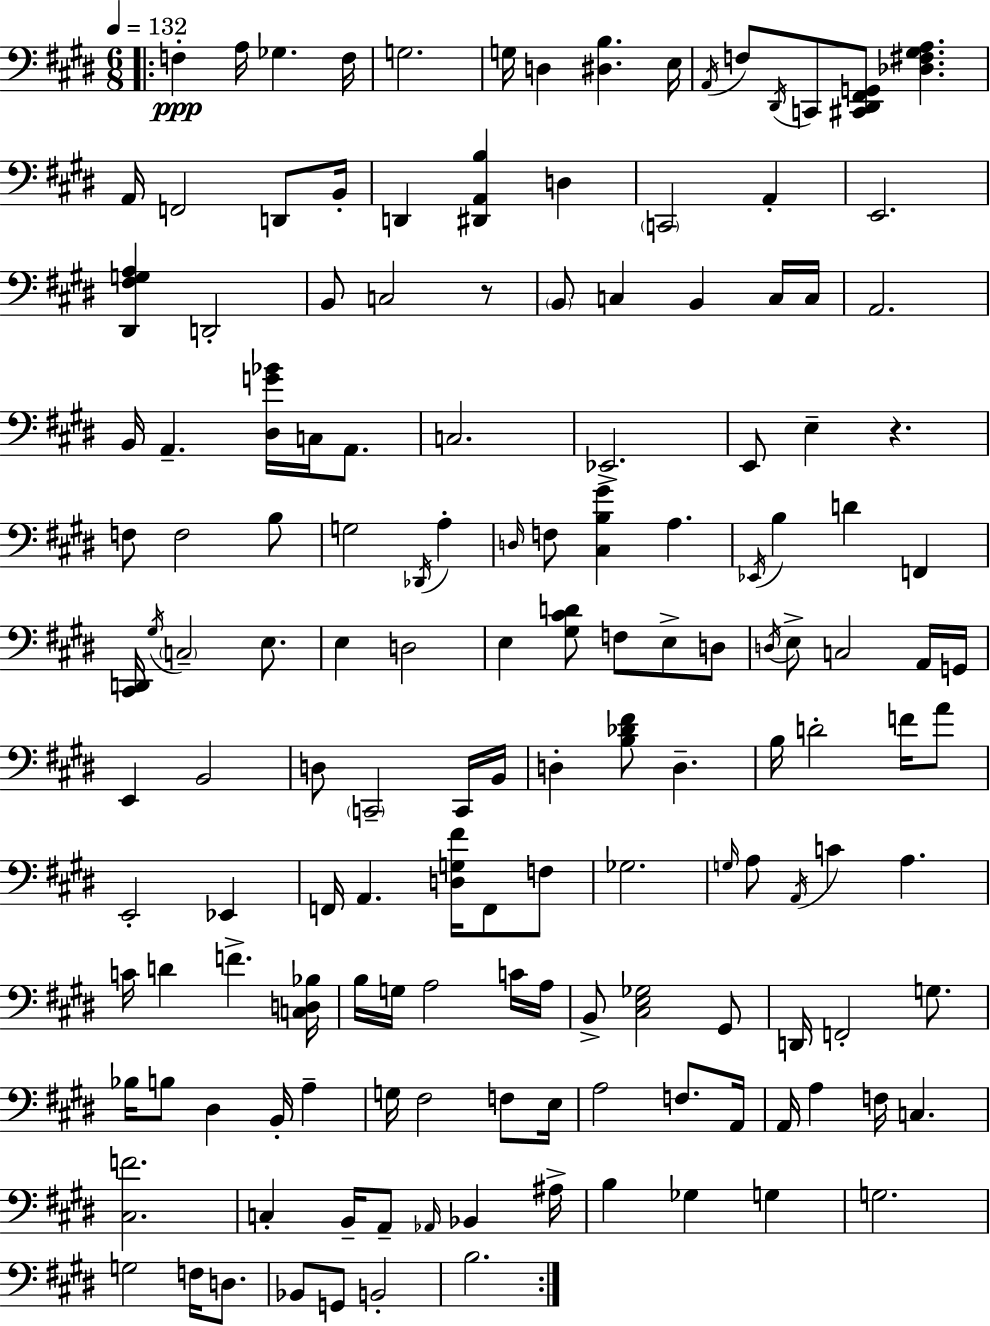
F3/q A3/s Gb3/q. F3/s G3/h. G3/s D3/q [D#3,B3]/q. E3/s {A2/s} F3/e {D#2/s} C2/e [C#2,D#2,F#2,G2]/e [Db3,F#3,G#3,A3]/q. A2/s F2/h D2/e B2/s D2/q [D#2,A2,B3]/q D3/q C2/h A2/q E2/h. [D#2,F#3,G3,A3]/q D2/h B2/e C3/h R/e B2/e C3/q B2/q C3/s C3/s A2/h. B2/s A2/q. [D#3,G4,Bb4]/s C3/s A2/e. C3/h. Eb2/h. E2/e E3/q R/q. F3/e F3/h B3/e G3/h {Db2/s} A3/q {D3/s} F3/e [C#3,B3,G#4]/q A3/q. {Eb2/s} B3/q D4/q F2/q [C#2,D2]/s {G#3/s} C3/h E3/e. E3/q D3/h E3/q [G#3,C#4,D4]/e F3/e E3/e D3/e {D3/s} E3/e C3/h A2/s G2/s E2/q B2/h D3/e C2/h C2/s B2/s D3/q [B3,Db4,F#4]/e D3/q. B3/s D4/h F4/s A4/e E2/h Eb2/q F2/s A2/q. [D3,G3,F#4]/s F2/e F3/e Gb3/h. {G3/s} A3/e {A2/s} C4/q A3/q. C4/s D4/q F4/q. [C3,D3,Bb3]/s B3/s G3/s A3/h C4/s A3/s B2/e [C#3,E3,Gb3]/h G#2/e D2/s F2/h G3/e. Bb3/s B3/e D#3/q B2/s A3/q G3/s F#3/h F3/e E3/s A3/h F3/e. A2/s A2/s A3/q F3/s C3/q. [C#3,F4]/h. C3/q B2/s A2/e {Ab2/s} Bb2/q A#3/s B3/q Gb3/q G3/q G3/h. G3/h F3/s D3/e. Bb2/e G2/e B2/h B3/h.